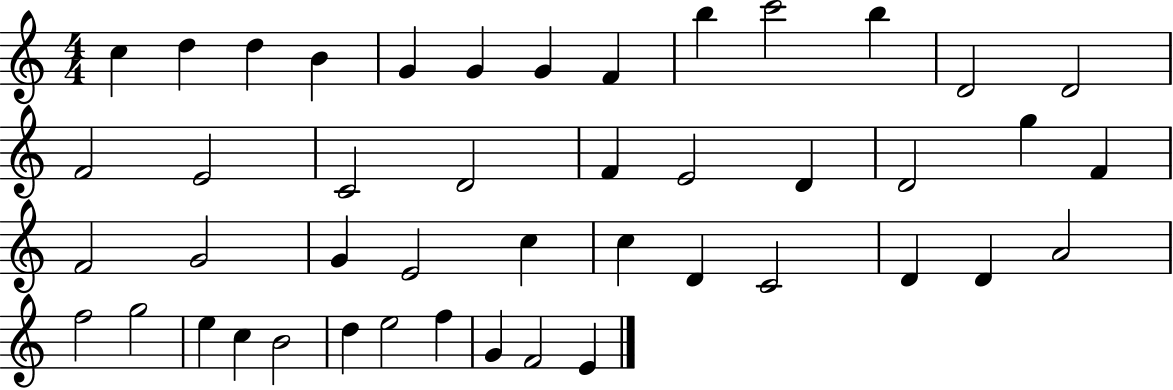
C5/q D5/q D5/q B4/q G4/q G4/q G4/q F4/q B5/q C6/h B5/q D4/h D4/h F4/h E4/h C4/h D4/h F4/q E4/h D4/q D4/h G5/q F4/q F4/h G4/h G4/q E4/h C5/q C5/q D4/q C4/h D4/q D4/q A4/h F5/h G5/h E5/q C5/q B4/h D5/q E5/h F5/q G4/q F4/h E4/q